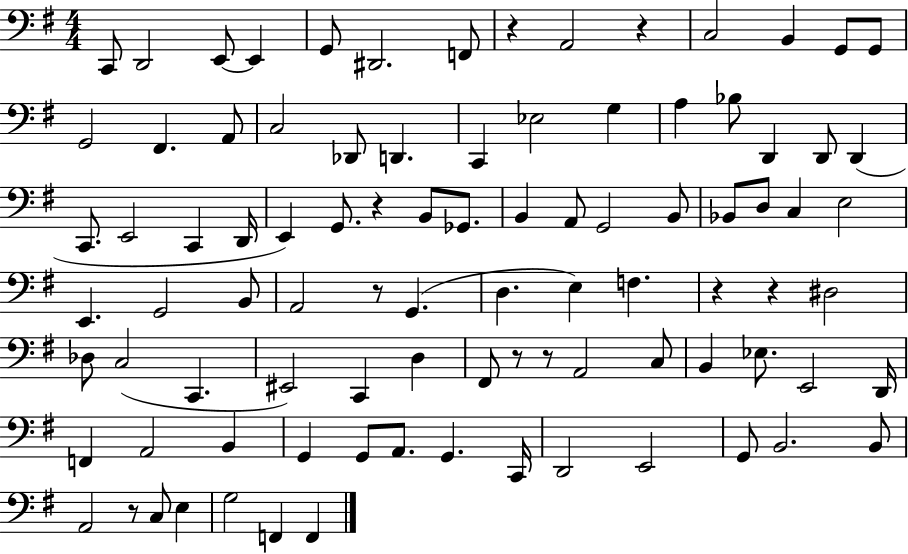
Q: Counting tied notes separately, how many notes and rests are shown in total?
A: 92